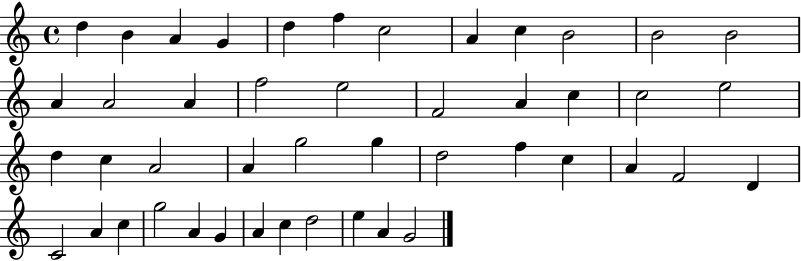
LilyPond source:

{
  \clef treble
  \time 4/4
  \defaultTimeSignature
  \key c \major
  d''4 b'4 a'4 g'4 | d''4 f''4 c''2 | a'4 c''4 b'2 | b'2 b'2 | \break a'4 a'2 a'4 | f''2 e''2 | f'2 a'4 c''4 | c''2 e''2 | \break d''4 c''4 a'2 | a'4 g''2 g''4 | d''2 f''4 c''4 | a'4 f'2 d'4 | \break c'2 a'4 c''4 | g''2 a'4 g'4 | a'4 c''4 d''2 | e''4 a'4 g'2 | \break \bar "|."
}